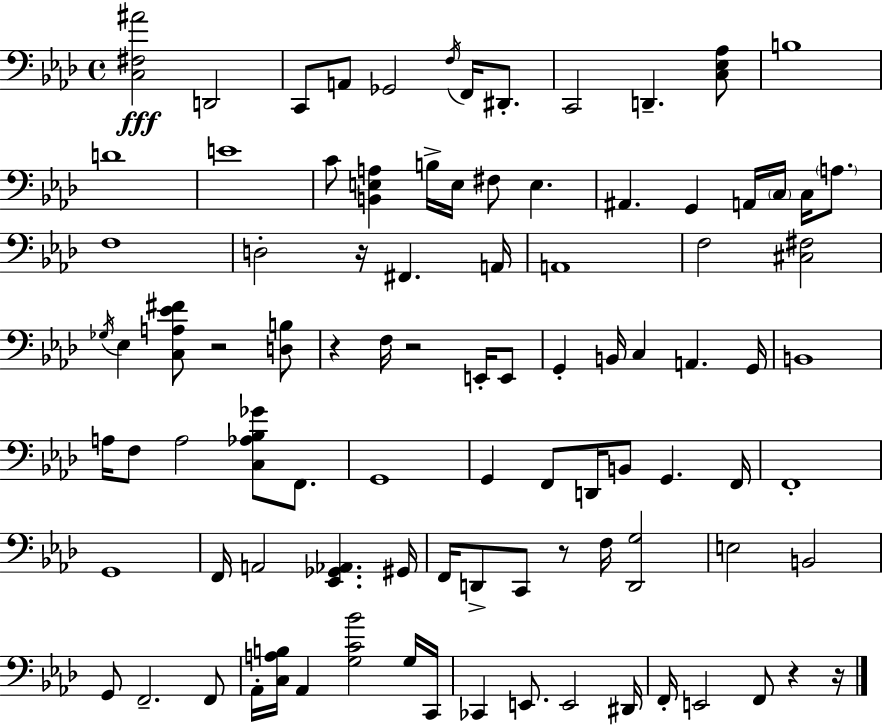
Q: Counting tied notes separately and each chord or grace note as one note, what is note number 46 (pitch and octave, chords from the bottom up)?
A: B2